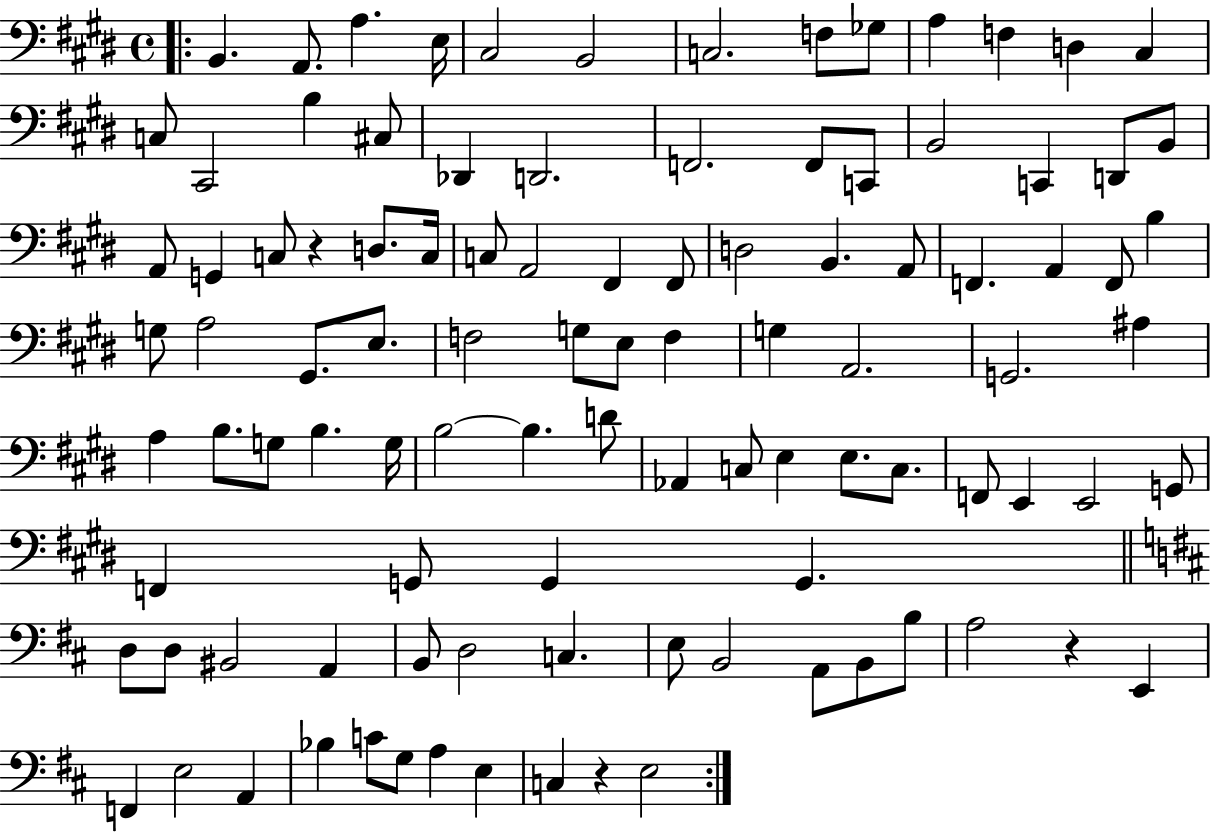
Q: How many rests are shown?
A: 3